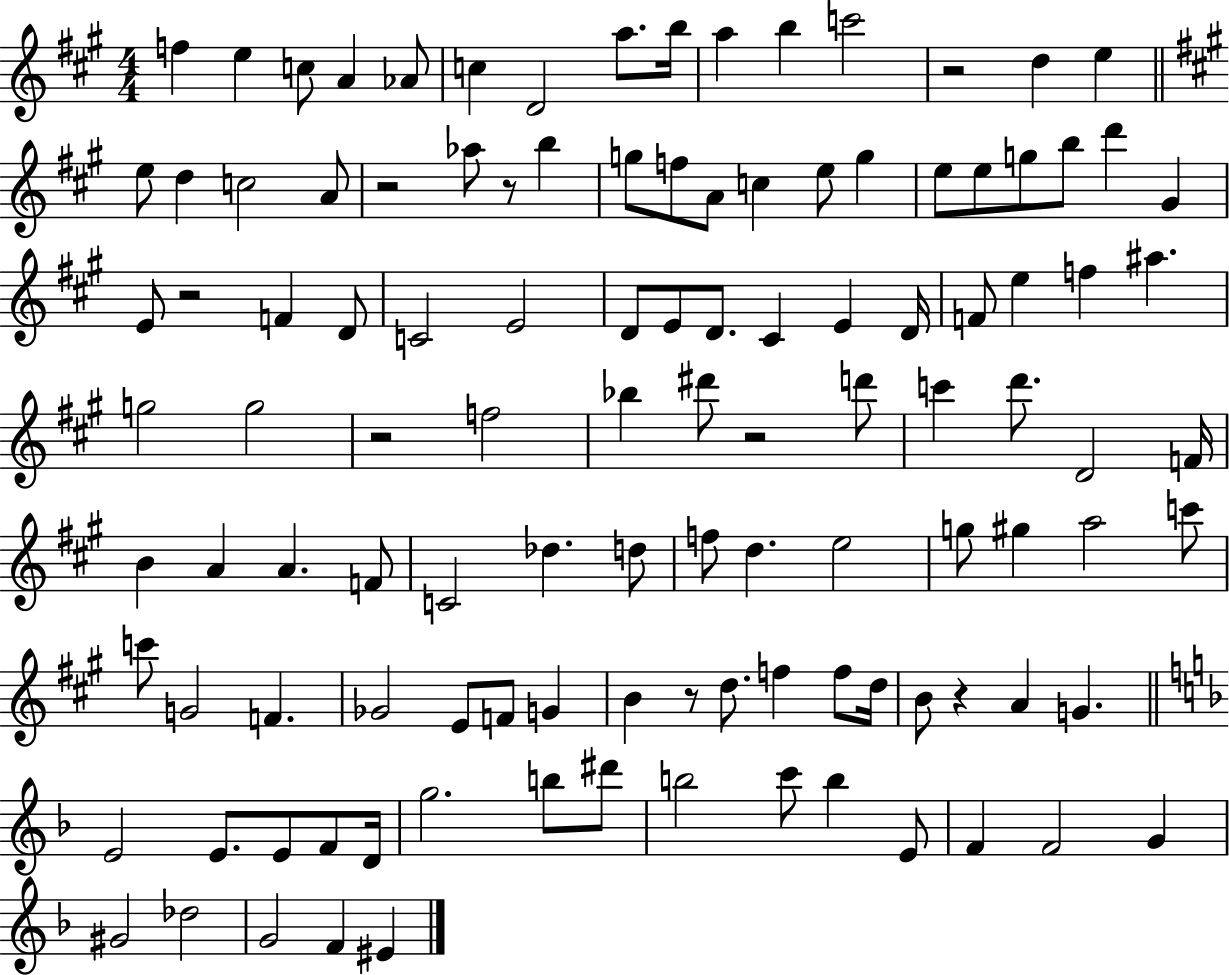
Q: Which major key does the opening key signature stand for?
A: A major